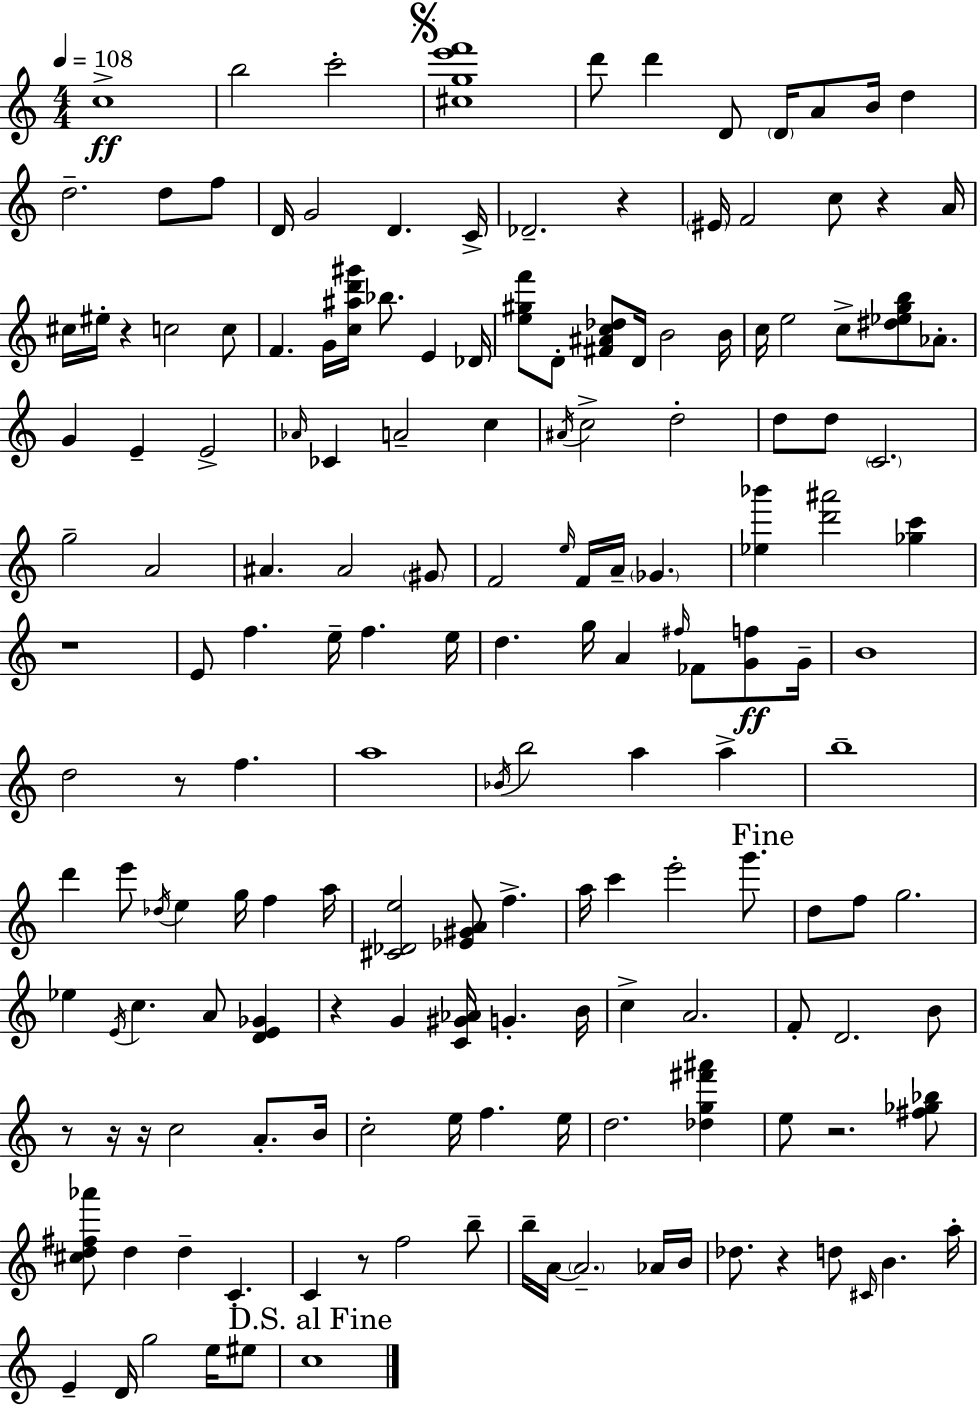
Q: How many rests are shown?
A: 12